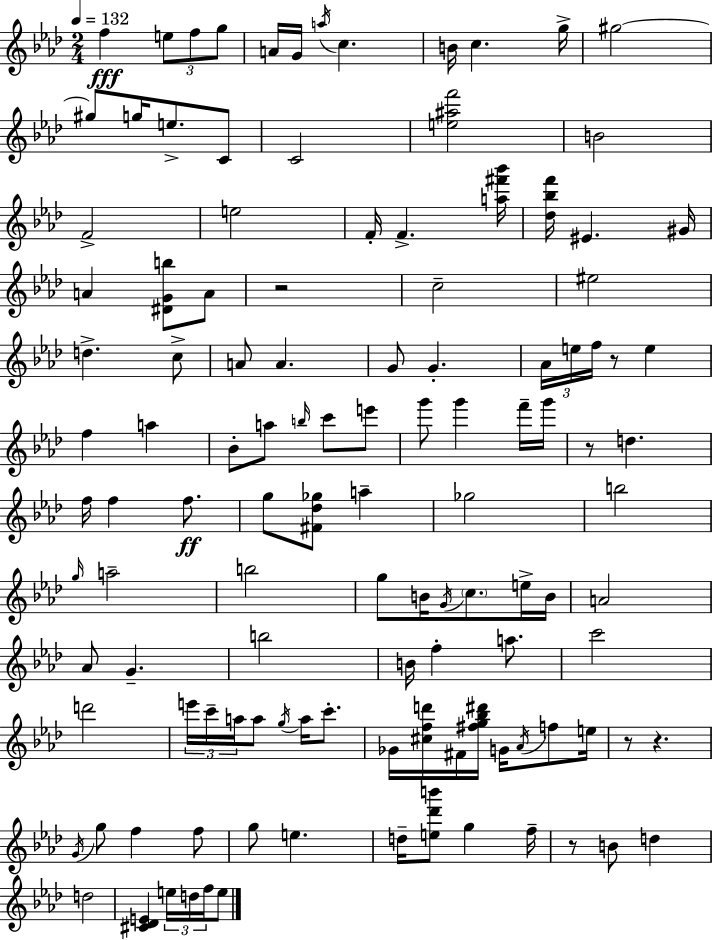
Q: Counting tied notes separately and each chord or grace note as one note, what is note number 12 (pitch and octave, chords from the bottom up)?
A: G#5